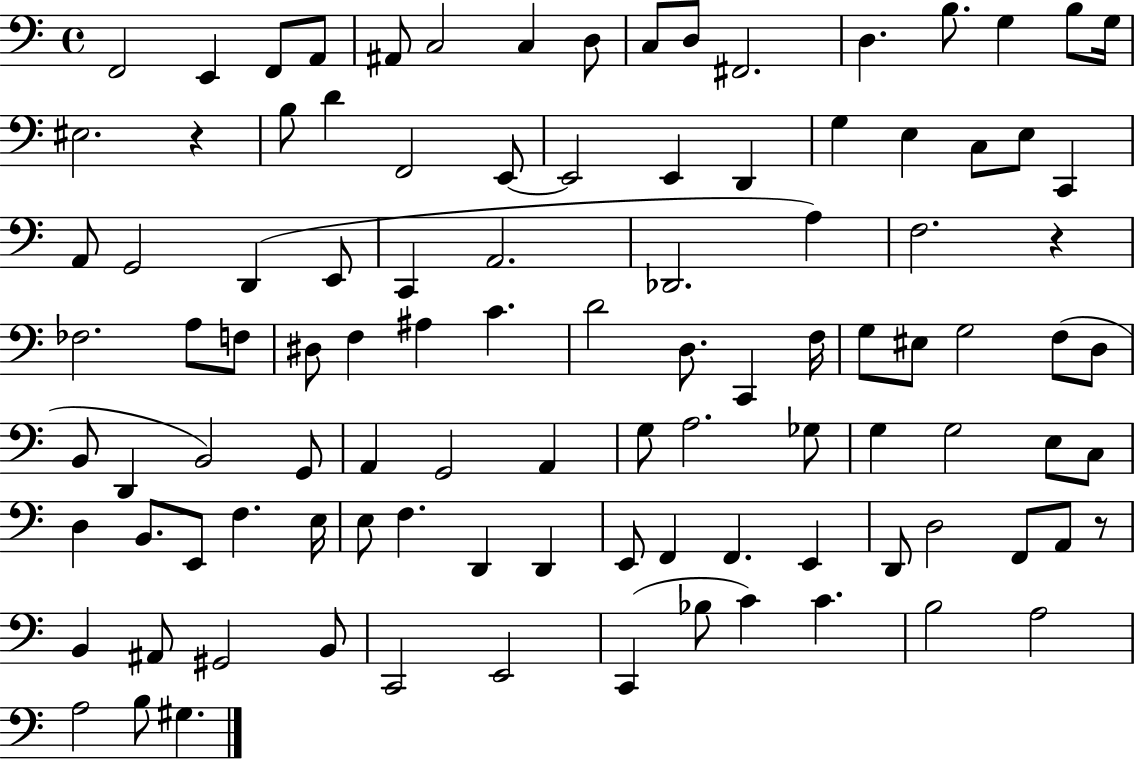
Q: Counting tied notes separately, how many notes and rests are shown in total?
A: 103